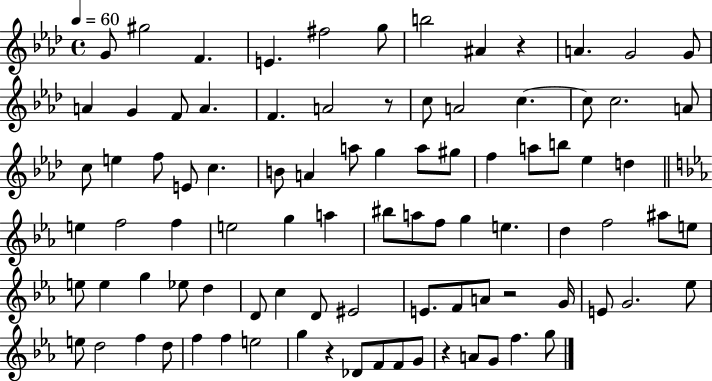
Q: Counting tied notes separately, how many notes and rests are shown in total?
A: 91